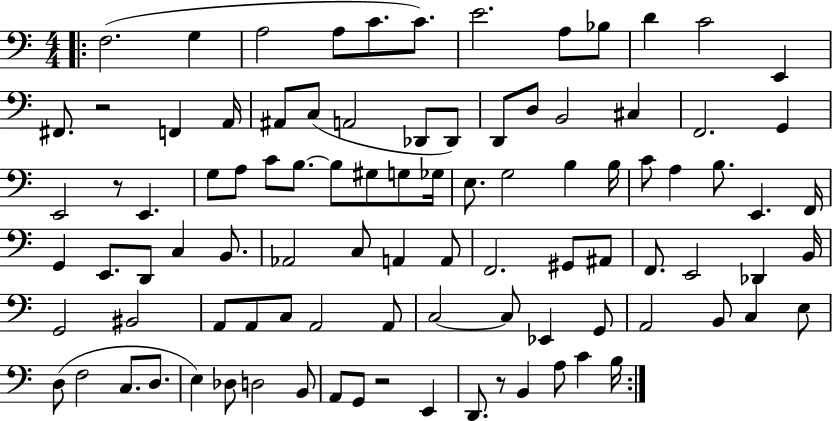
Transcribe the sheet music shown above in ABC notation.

X:1
T:
M:4/4
L:1/8
K:C clef=bass
|: (F,6 G,2 | A,4 A, C3/2 C3/2) | E6 A, _B, | D2 C4 E,,2 |
^F,,3/2 z4 =F,,2 A,,/2 | ^A,, (C, =A,,4 _D,, _D,,) | D,, D, B,,4 ^C,2 | F,,6 G,,2 |
E,,4 z E,,3 | G, A, C B,3/2- B, ^G, =G, _G,/2 | E,3/2 G,4 B,2 B,/2 | C A,2 B,3/2 E,,3 F,,/2 |
G,,2 E,,3/2 D,, C,2 B,,3/2 | _A,,4 C, =A,,2 =A,, | F,,6 ^G,, ^A,, | F,,3/2 E,,4 _D,,2 B,,/2 |
G,,4 ^B,,4 | A,, A,, C, A,,4 A,, | C,4- C, _E,,2 G,, | A,,4 B,, C,2 E, |
(D, F,4 C,3/2 D,3/2 | E,2) _D, =D,4 B,, | A,, G,, z4 E,,2 | D,,3/2 z B,,2 A, C2 B,/2 :|